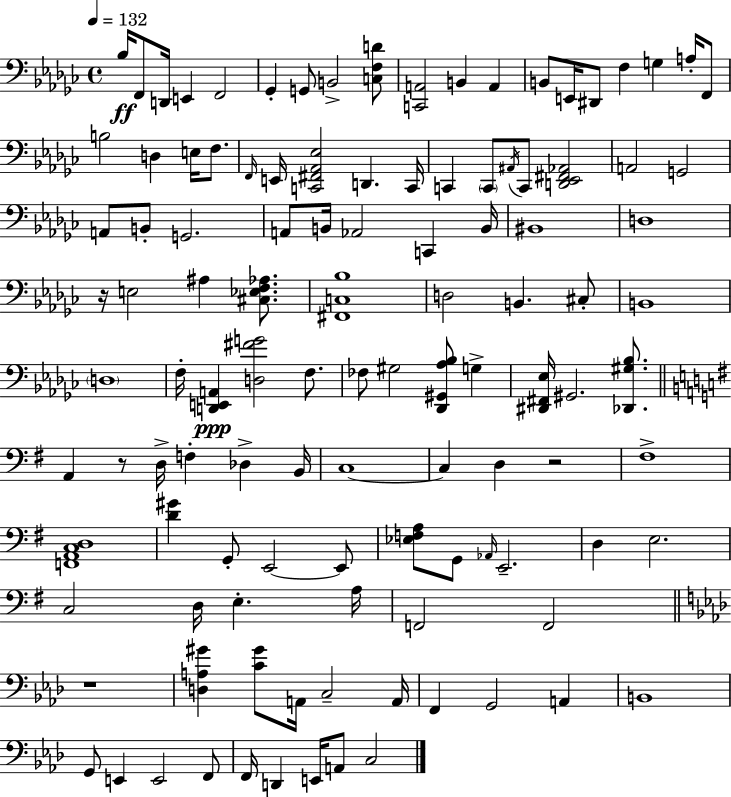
{
  \clef bass
  \time 4/4
  \defaultTimeSignature
  \key ees \minor
  \tempo 4 = 132
  bes16\ff f,8 d,16 e,4 f,2 | ges,4-. g,8 b,2-> <c f d'>8 | <c, a,>2 b,4 a,4 | b,8 e,16 dis,8 f4 g4 a16-. f,8 | \break b2 d4 e16 f8. | \grace { f,16 } e,16 <c, fis, aes, ees>2 d,4. c,16 | c,4 \parenthesize c,8 \acciaccatura { ais,16 } c,8 <d, ees, fis, aes,>2 | a,2 g,2 | \break a,8 b,8-. g,2. | a,8 b,16 aes,2 c,4 b,16 | bis,1 | d1 | \break r16 e2 ais4 <cis ees f aes>8. | <fis, c bes>1 | d2 b,4. cis8-. | b,1 | \break \parenthesize d1 | f16-. <d, e, a,>4\ppp <d fis' g'>2 f8. | fes8 gis2 <des, gis, aes bes>8 g4-> | <dis, fis, ees>16 gis,2. <des, gis bes>8. | \break \bar "||" \break \key g \major a,4 r8 d16-> f4-. des4-> b,16 | c1~ | c4 d4 r2 | fis1-> | \break <f, a, c d>1 | <d' gis'>4 g,8-. e,2~ e,8 | <ees f a>8 g,8 \grace { aes,16 } e,2.-- | d4 e2. | \break c2 d16 e4.-. a16 | f,2 f,2 | \bar "||" \break \key aes \major r1 | <d a gis'>4 <c' gis'>8 a,16 c2-- a,16 | f,4 g,2 a,4 | b,1 | \break g,8 e,4 e,2 f,8 | f,16 d,4 e,16 a,8 c2 | \bar "|."
}